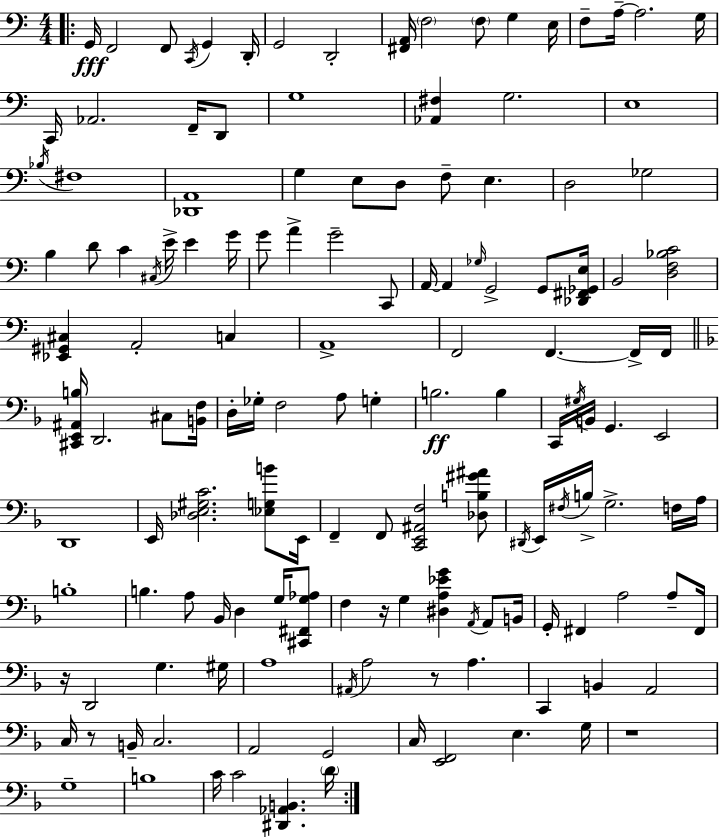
X:1
T:
M:4/4
L:1/8
K:Am clef=bass
|: !fff!G,,/2 F,,4 F,, {/C,,/2} G,,2 .D,,/2 | G,,4 .D,,4 | [^F,,A,,]/2 =F,4 =F, G,2 E,/2 | !tenuto!F, !tenuto!A,/2- A,6 G,/2 |
C,,/2 _A,,6 !tenuto!F,,/2 D,, | G,8 | [_A,,^F,]2 G,6 | E,8 |
{/_B,/2} ^F,8 | [_D,,A,,]8 | G,2 E, D, !tenuto!F, E,3 | D,4 _G,4 |
B,2 D C2 {/^C,/2} !accent!E/2 E2 G/2 | G !accent!A2 !tenuto!G4 C,, | A,,/2- A,,2 {_G,/2} !accent!=G,,4 =G,, [_D,,^F,,_G,,E,]/2 | B,,4 [D,F,_B,C]4 |
[_E,,^G,,^C,]2 .A,,4 =C,2 | !accent!A,,8 | F,,4 F,,3- !accent!F,,/2 F,,/2 ||
K:Dm clef=bass
[^C,,E,,^A,,=B,]/2 D,,6 ^C, [=B,,F,]/2 | .D,/2 ._G,/2 F,4 A, .=G,2 | !ff!=B,6 =B,2 | C,,/2 {/^G,/2} =B,,/2 =G,,3 E,,4 |
D,,8 | E,,/2 [_D,E,^G,C]6 [_E,=G,=B] =E,,/2 | !tenuto!F,,2 F,, [C,,E,,^A,,F,]4 [_D,=B,^G^A] | {/^D,,/2} E,,/2 {/^F,/2} !accent!=B,/2 !accent!G,6 =F,/2 A,/2 |
.=B,8 | =B,3 A, _B,,/2 D,2 G,/2 [^C,,^F,,G,_A,] | F,2 z/2 G,2 [^D,A,_EG]2 {/A,,/2} A,, =B,,/2 | .G,,/2 ^F,,2 A,4 !tenuto!A, ^F,,/2 |
z/2 D,,4 G,3 ^G,/2 | A,8 | {/^A,,/2} =A,4 z =A,3 | C,,2 =B,,2 A,,4 |
C,/2 z !tenuto!=B,,/2 C,6 | A,,4 G,,4 | C,/2 [E,,F,,]4 E,3 G,/2 | z8 |
!tenuto!G,8 | =B,8 | C/2 C4 [^D,,_A,,=B,,]3 =D/2 :|